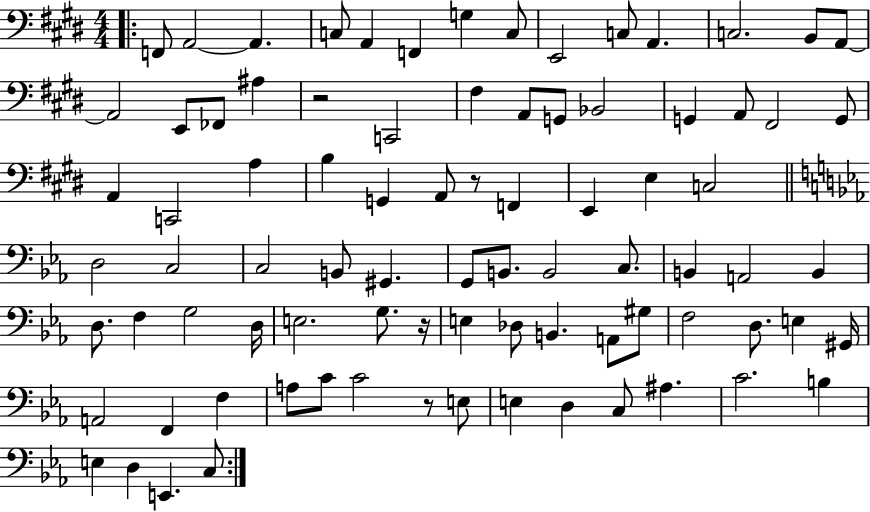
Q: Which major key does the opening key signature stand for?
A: E major